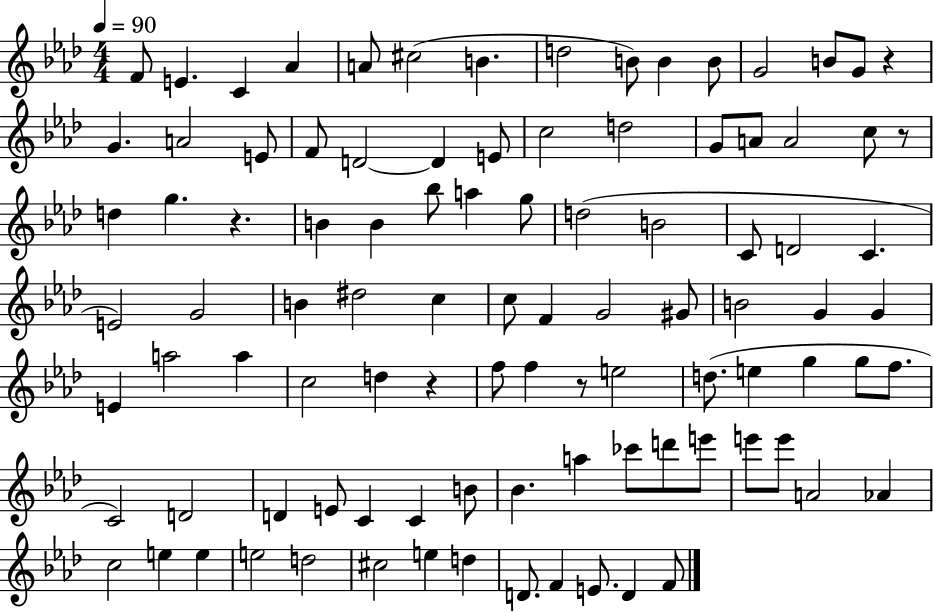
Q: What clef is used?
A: treble